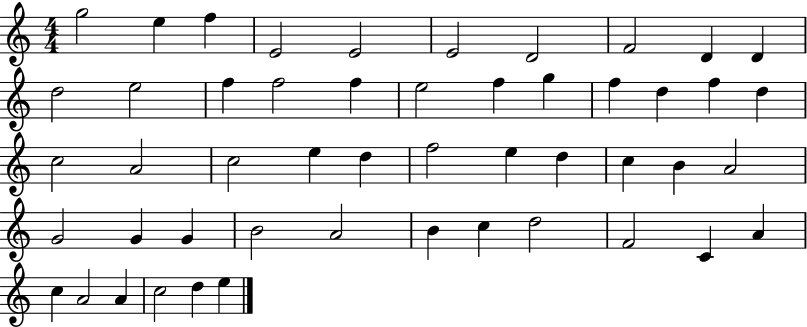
G5/h E5/q F5/q E4/h E4/h E4/h D4/h F4/h D4/q D4/q D5/h E5/h F5/q F5/h F5/q E5/h F5/q G5/q F5/q D5/q F5/q D5/q C5/h A4/h C5/h E5/q D5/q F5/h E5/q D5/q C5/q B4/q A4/h G4/h G4/q G4/q B4/h A4/h B4/q C5/q D5/h F4/h C4/q A4/q C5/q A4/h A4/q C5/h D5/q E5/q